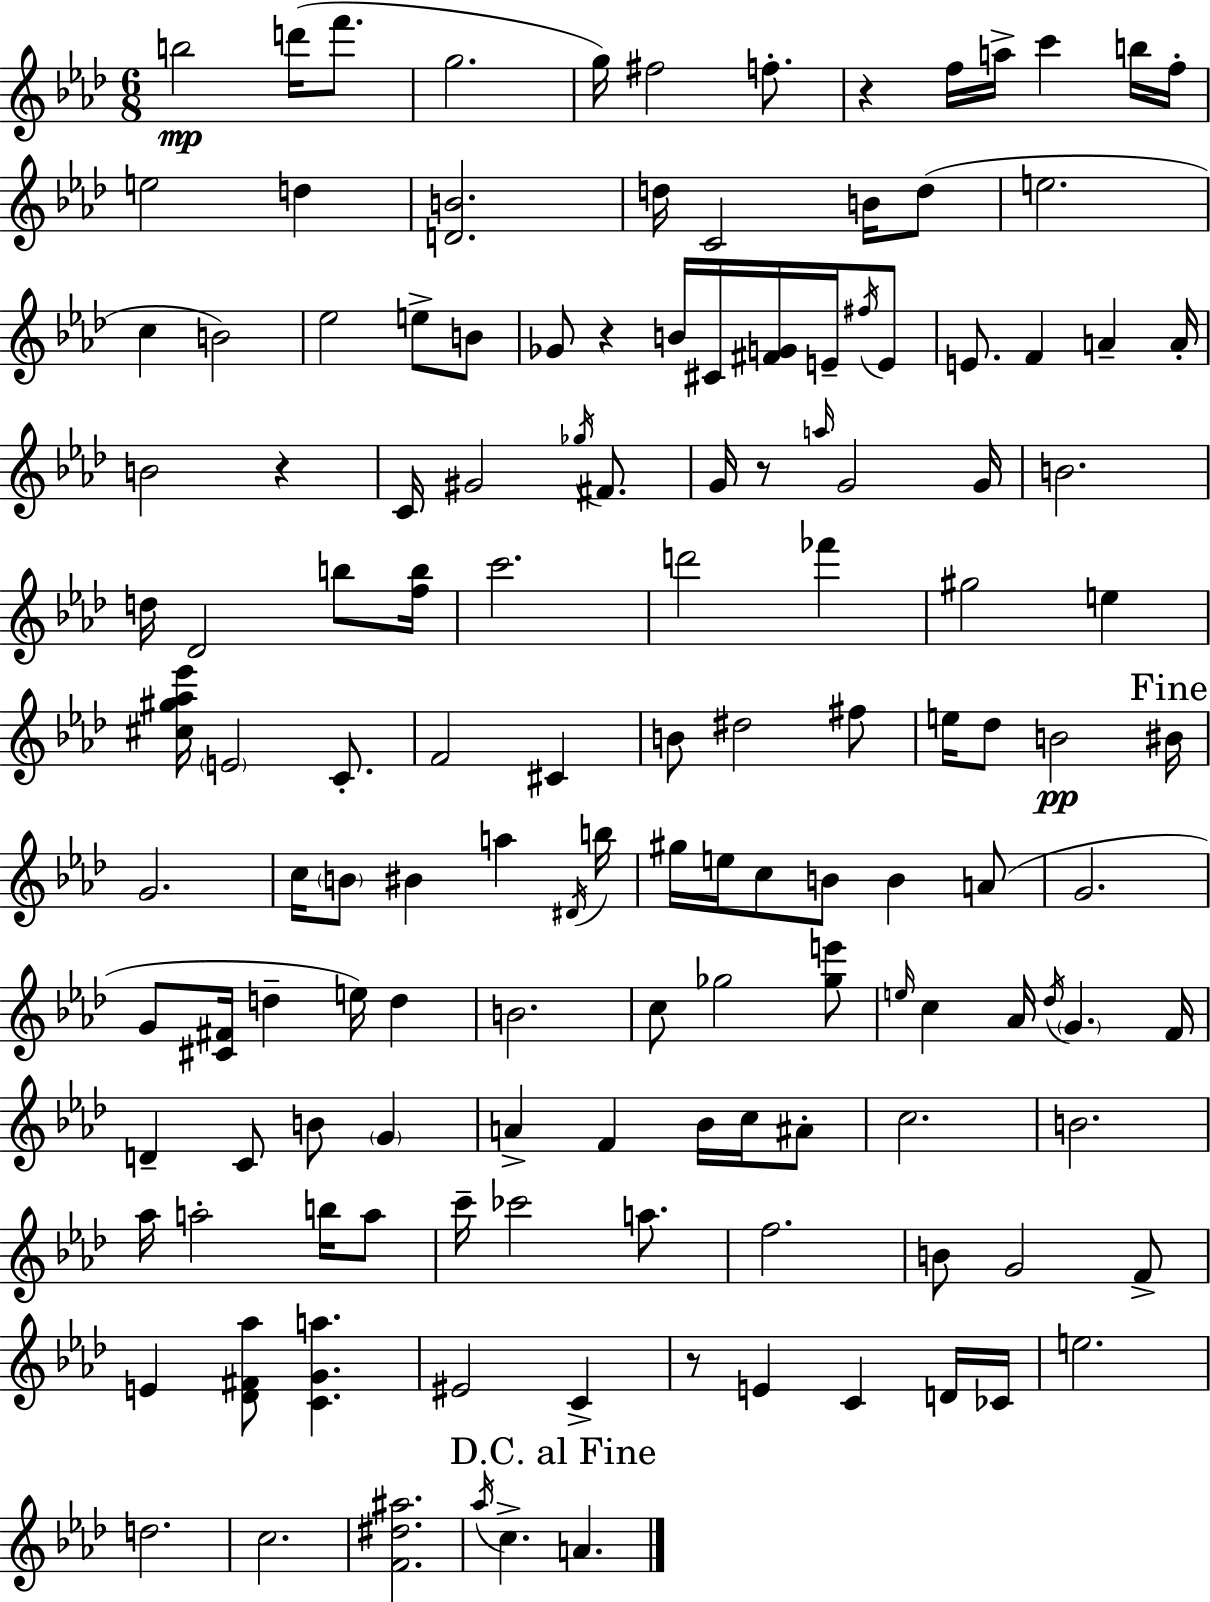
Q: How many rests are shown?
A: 5